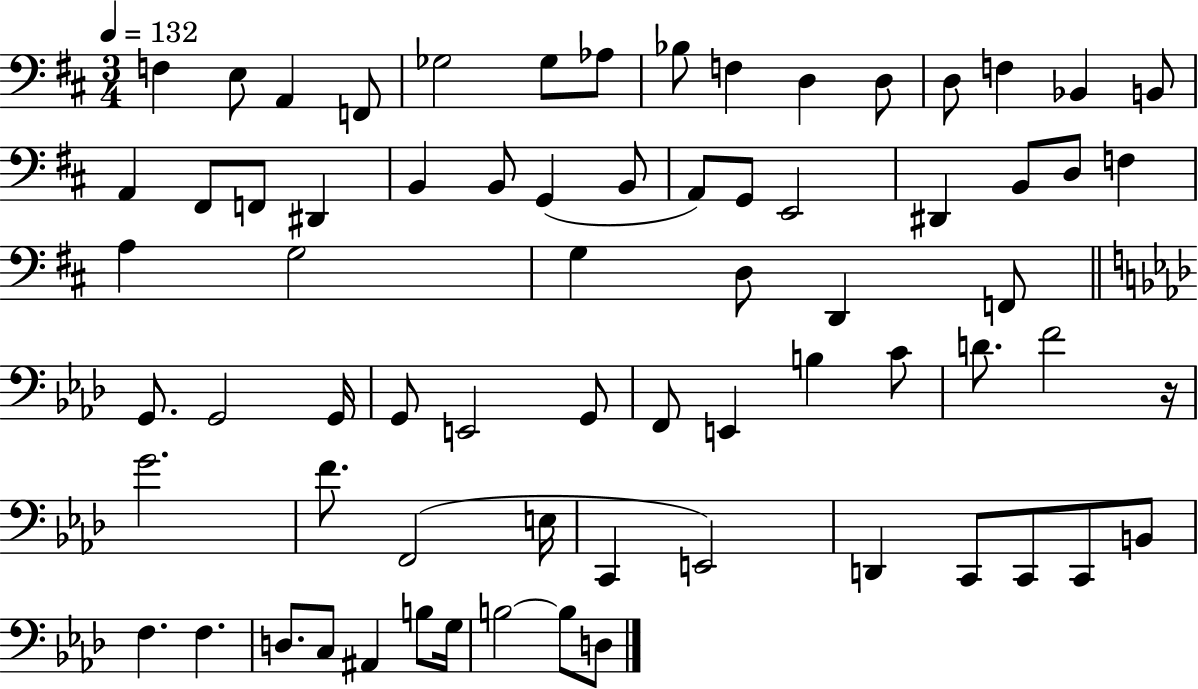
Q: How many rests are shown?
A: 1